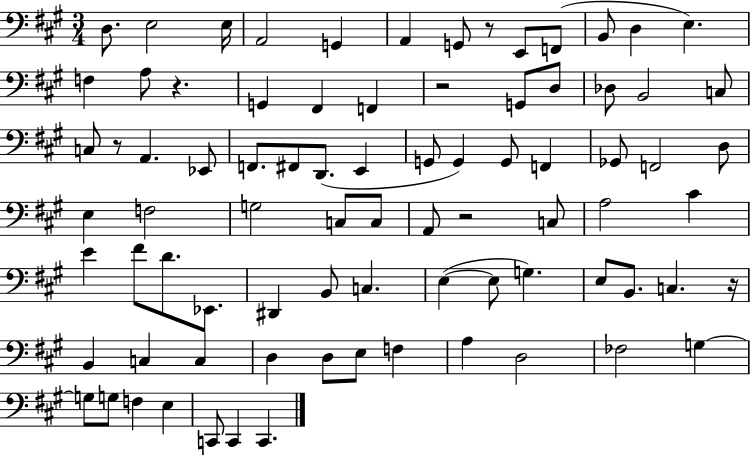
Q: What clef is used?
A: bass